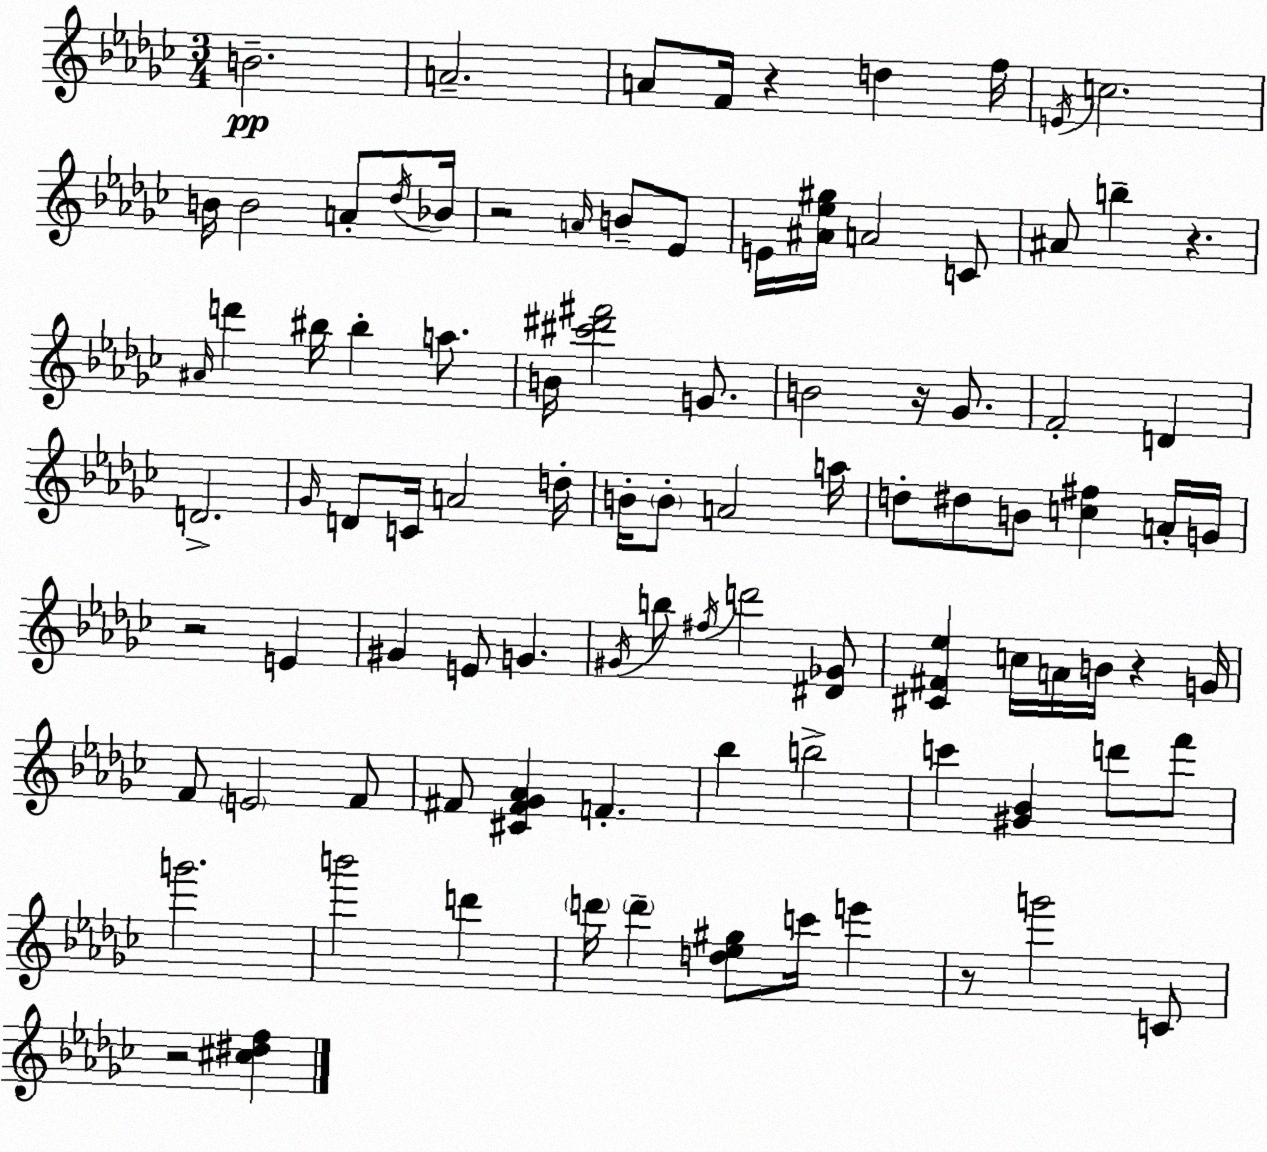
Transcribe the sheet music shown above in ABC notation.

X:1
T:
M:3/4
L:1/8
K:Ebm
!pp!!tenuto!=B6 | !tenuto!=A6 | =A F/2 z2 =d2 f/2 | {/=E/2} =c6 |
=B/2 =B4 .=A {/d/2} _B/2 | z4 {=A/2} !tenuto!=B E | =E/2 [^A_e^g]/2 =A4 =C | ^A !tenuto!=b2 z3 |
{^A/2} =d'2 ^b/2 .^b2 =a3/2 | =B/2 [^c'^d'^f']4 =G3/2 | =B4 z/2 G3/2 | .F4 =D2 |
!accent!=D6 | {G/2} =D =C/2 =A4 .=d/2 | .=B/2 .=B =A4 =a/2 | .=d ^d =B [=c^f]2 .=A/2 =G/2 |
z4 =E2 | ^G2 =E =G3 | {/^G/2} =b {/^f/2} =d'4 [^D_G] | [^C^Fe]2 =c/2 =A/2 =B/2 z2 =G/2 |
F =E4 F | ^F [^C^FGA]2 .=F3 | b2 !accent!=b4 | =c'2 [^GB]2 =d' f' |
=g'6 | =b'4 =d'2 | =d'/2 !tenuto!=d'2 [=de^g] =c'/2 =e'2 | z =g'4 =C |
z4 [^c^df]2 |]